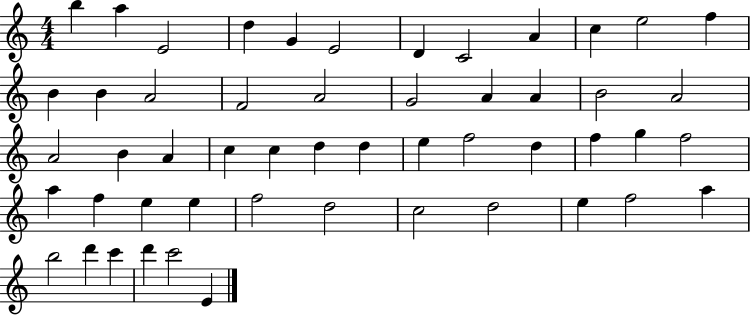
B5/q A5/q E4/h D5/q G4/q E4/h D4/q C4/h A4/q C5/q E5/h F5/q B4/q B4/q A4/h F4/h A4/h G4/h A4/q A4/q B4/h A4/h A4/h B4/q A4/q C5/q C5/q D5/q D5/q E5/q F5/h D5/q F5/q G5/q F5/h A5/q F5/q E5/q E5/q F5/h D5/h C5/h D5/h E5/q F5/h A5/q B5/h D6/q C6/q D6/q C6/h E4/q